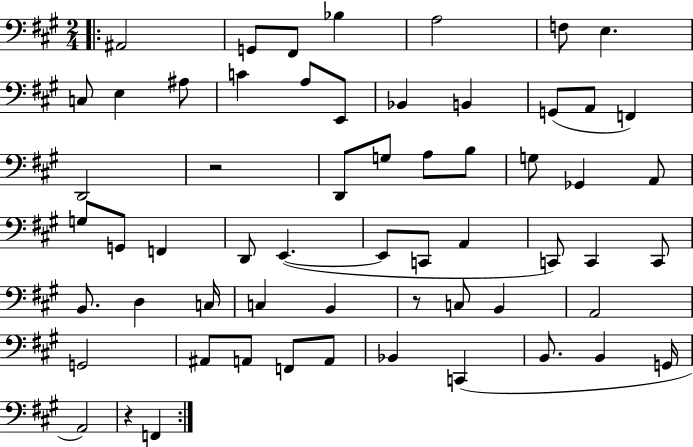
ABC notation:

X:1
T:
M:2/4
L:1/8
K:A clef=bass
|: ^A,,4 | =G,, F,, _B,2 | A,4 | =F, E,3 |
=C, E,2 ^A, | =C2 A, E,, | _B,,2 =B,,2 | (=G,, A,, =F,,2) |
D,,4 | z4 | D,, =G, A, B, | =G, _G,,2 A,, |
=G, =G,, =F,,2 | D,, (E,,3- | E,, =C,, A,,2 | =C,,) =C,,2 =C,, |
B,,3/2 D,2 =C,/2 | =C,2 B,,2 | z =C, B,,2 | A,,4 |
=G,,4 | ^A,, =A,, =F,, =A,, | _B,,2 (=C,,2 | B,,3/2 B,,2 =G,,/2 |
A,,4) | z2 =F,,2 :|